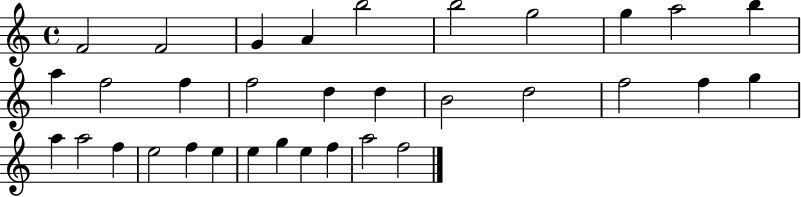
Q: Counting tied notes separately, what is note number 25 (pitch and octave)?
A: E5